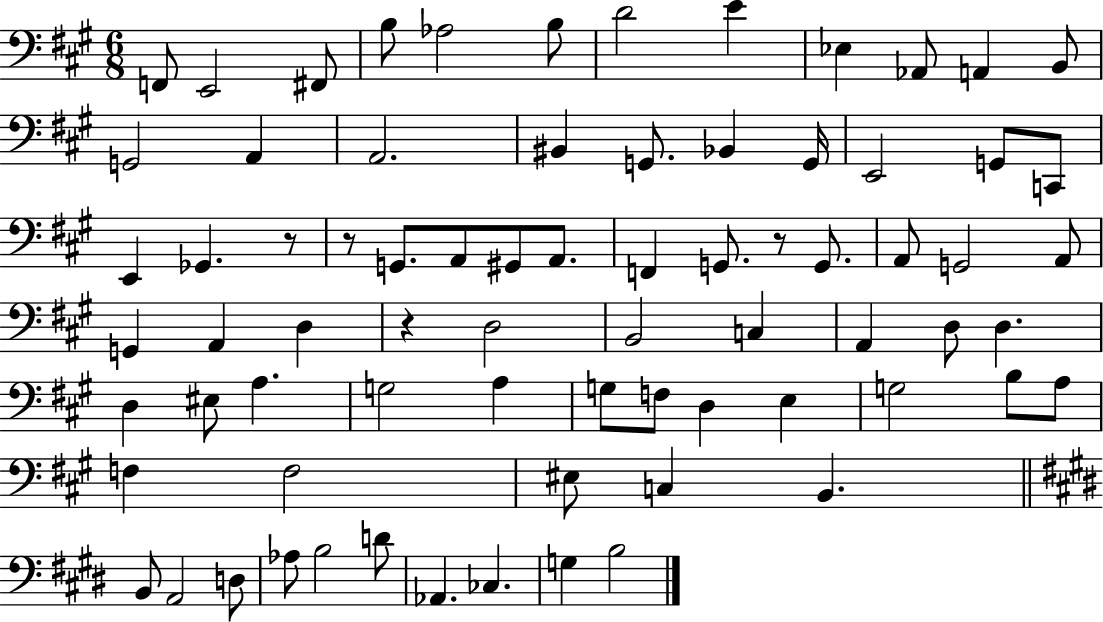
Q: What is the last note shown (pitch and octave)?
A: B3